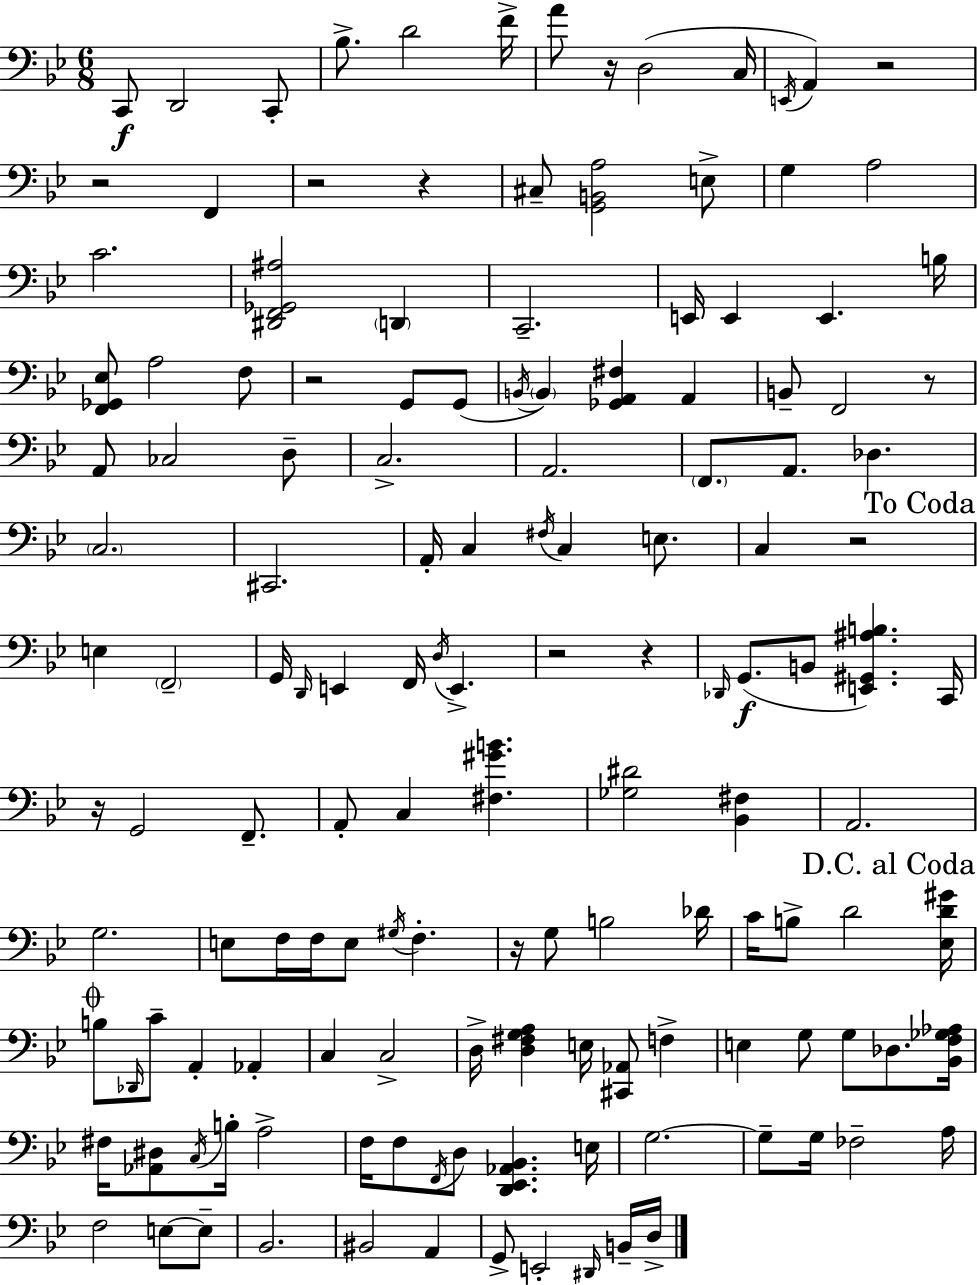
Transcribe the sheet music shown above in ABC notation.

X:1
T:
M:6/8
L:1/8
K:Gm clef=bass
!f!C,, D,,4 .C,, | !accent!B,3/2 D4 !accent!F/2 | A z/2 (D,4 C,/2 | {/=E,,/2} A,,2) z4 |
z4 F,,2 | z4 z2 | !tenuto!^C, [G,,=B,,A,]4 !accent!=E, | G,2 A,4 |
C6 | [^D,,F,,_G,,^A,]4 =D,,2 | !tenuto!C,,6 | =E,,/2 =E,,2 =E,,3 =B,/2 |
[F,,_G,,E,] A,4 F, | z4 G,, (G,, | {/=B,,/2} =B,,2) [_G,,A,,^F,]2 A,,2 | !tenuto!=B,, F,,4 z |
A,, _C,4 !tenuto!D, | !accent!C,6 | A,,6 | F,,3/2 A,,3/2 _D,3 |
C,6 | ^C,,6 | .A,,/2 C,2 {/^F,/2} C,2 =E,3/2 | C,2 z4 "^To Coda"|
=E,2 !tenuto!F,,4 | G,,/2 {D,,/2} =E,,2 F,,/2 {/D,/2} !accent!=E,,3 | z4 z2 | {_D,,/2} (!f!G,,3/2 =B,, [=E,,^G,,^A,=B,]3) C,,/2 |
z/2 G,,4 !tenuto!F,,3/2 | .A,, C,2 [^F,^G=B]3 | [_G,^D]4 [B,,^F,]2 | A,,6 |
G,6 | =E, F,/2 F,/2 =E, {/^G,/2} .F,3 | z/2 G, =B,4 _D/2 | C/2 !accent!=B, D4 [E,D^G]/2 "^D.C. al Coda"|
!coda!=B, {_D,,/2} !tenuto!C .A,,2 ._A,,2 | C,2 !accent!C,4 | !accent!D,/2 [D,^F,G,A,]2 =E,/2 [^C,,_A,,] !accent!=F,2 | =E,2 G, G, _D,3/2 [B,,F,_G,_A,]/2 |
^F,/2 [_A,,^D,] {/C,/2} .=B,/2 !accent!=A,4 | F,/2 F, {/F,,/2} D, [D,,E,,_A,,B,,]3 =E,/2 | G,6- | !tenuto!G, G,/2 !tenuto!_F,4 A,/2 |
F,4 =E,- !tenuto!=E, | B,,6 | ^B,,4 A,,2 | !accent!G,, .=E,,4 {^D,,/2} !tenuto!=B,,/2 !accent!=D,/2 |]